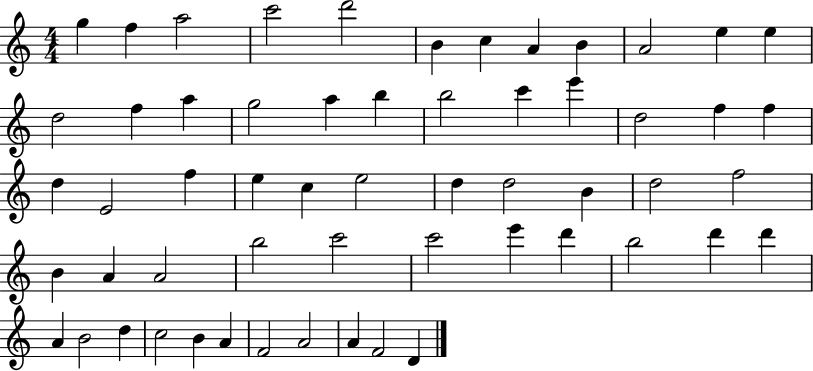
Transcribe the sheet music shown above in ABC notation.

X:1
T:
M:4/4
L:1/8
K:C
g2 f2 a4 | c'4 d'4 | B2 c2 A2 B2 | A4 e2 e2 |
d4 f2 a2 | g4 a2 b2 | b4 c'2 e'2 | d4 f2 f2 |
d2 E4 f2 | e2 c2 e4 | d2 d4 B2 | d4 f4 |
B2 A2 A4 | b4 c'4 | c'4 e'2 d'2 | b4 d'2 d'2 |
A2 B4 d2 | c4 B2 A2 | F4 A4 | A2 F4 D2 |]